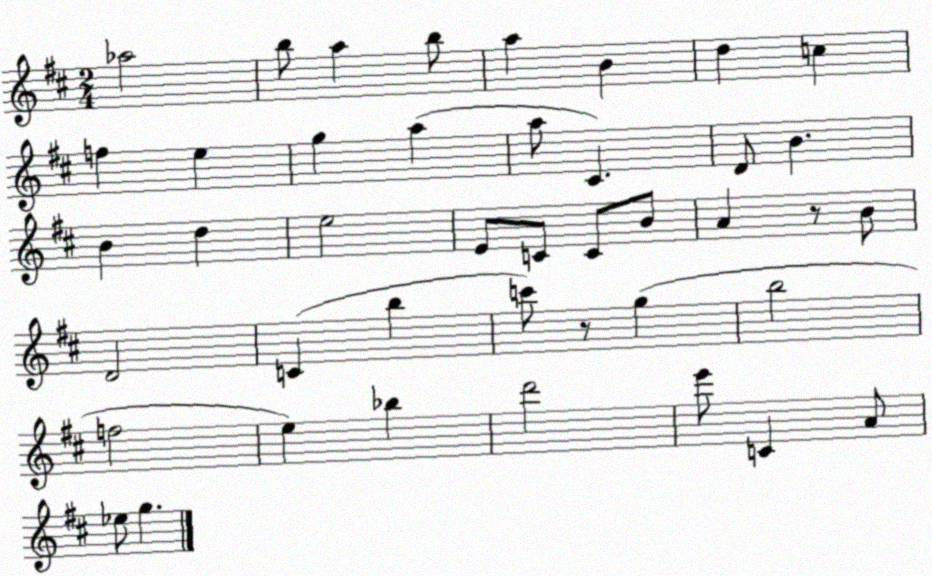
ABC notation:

X:1
T:
M:2/4
L:1/8
K:D
_a4 | b a2 b | a2 B2 | d2 =c2 |
=f2 e2 | g2 (a2 | a C3) | D B3 |
B2 d2 | e4 | E =C =C B | A2 z B |
D4 | (=C2 b2 | =c') z (g2 | b4 |
=f4 | e2) _b2 | d'4 | e' =C2 A |
_e g3 |]